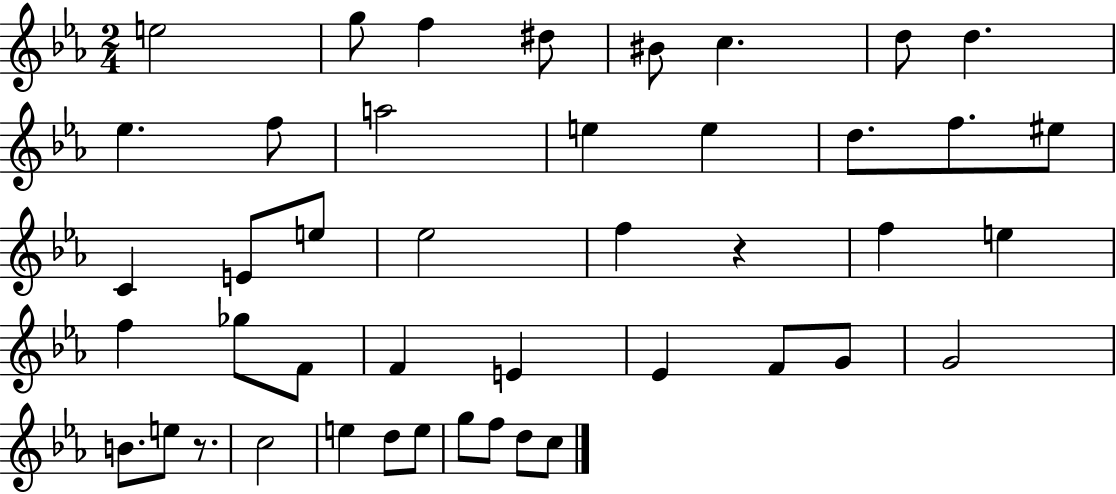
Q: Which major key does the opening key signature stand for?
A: Eb major